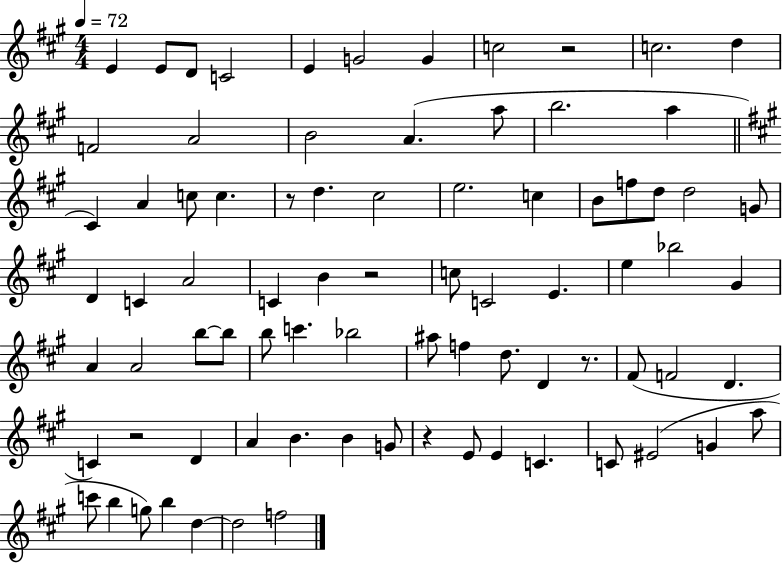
{
  \clef treble
  \numericTimeSignature
  \time 4/4
  \key a \major
  \tempo 4 = 72
  e'4 e'8 d'8 c'2 | e'4 g'2 g'4 | c''2 r2 | c''2. d''4 | \break f'2 a'2 | b'2 a'4.( a''8 | b''2. a''4 | \bar "||" \break \key a \major cis'4) a'4 c''8 c''4. | r8 d''4. cis''2 | e''2. c''4 | b'8 f''8 d''8 d''2 g'8 | \break d'4 c'4 a'2 | c'4 b'4 r2 | c''8 c'2 e'4. | e''4 bes''2 gis'4 | \break a'4 a'2 b''8~ b''8 | b''8 c'''4. bes''2 | ais''8 f''4 d''8. d'4 r8. | fis'8( f'2 d'4. | \break c'4) r2 d'4 | a'4 b'4. b'4 g'8 | r4 e'8 e'4 c'4. | c'8 eis'2( g'4 a''8 | \break c'''8 b''4 g''8) b''4 d''4~ | d''2 f''2 | \bar "|."
}